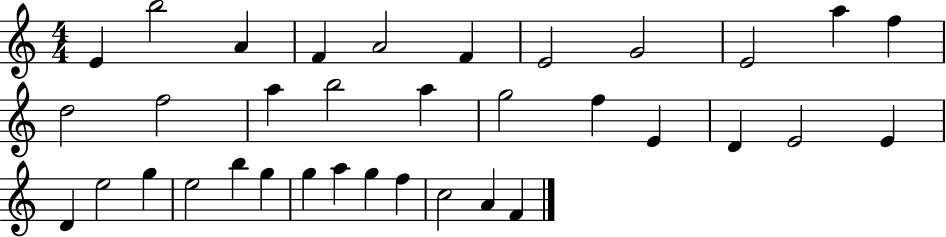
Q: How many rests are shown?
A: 0